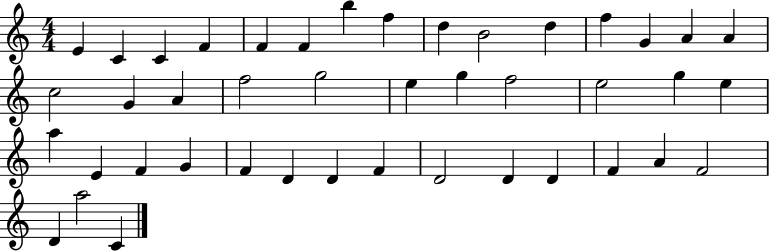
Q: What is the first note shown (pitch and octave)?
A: E4